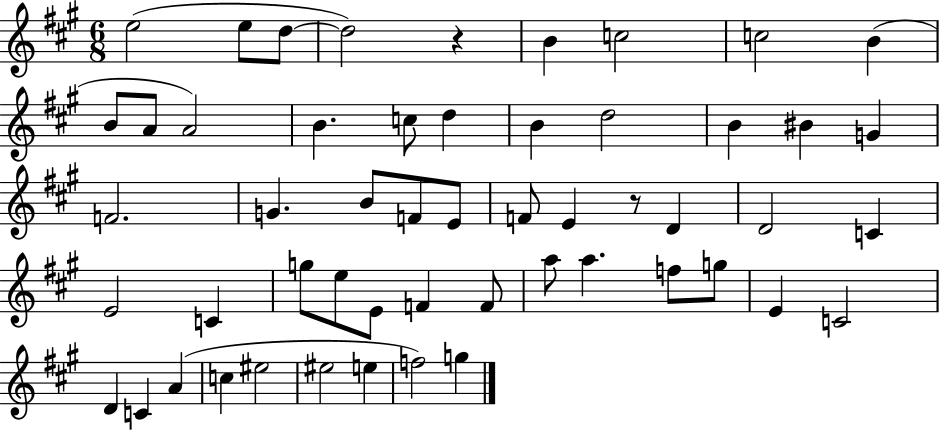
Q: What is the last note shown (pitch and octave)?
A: G5